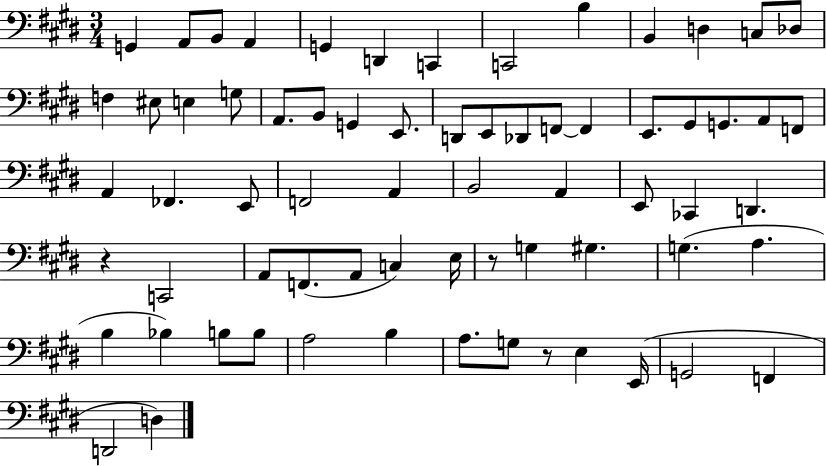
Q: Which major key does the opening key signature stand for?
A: E major